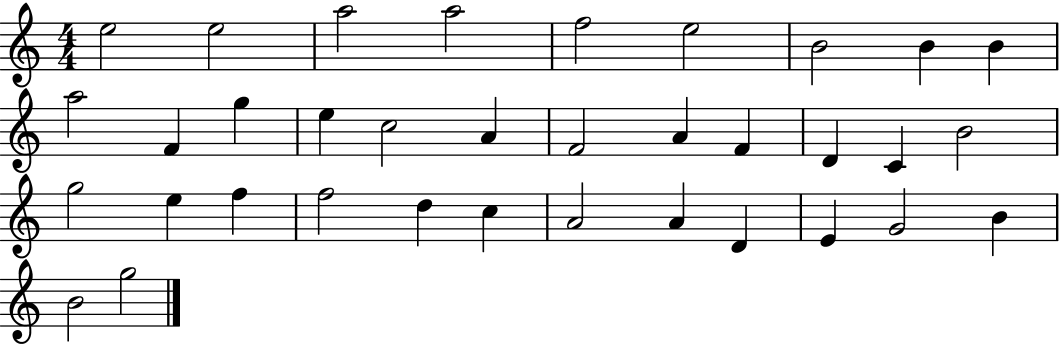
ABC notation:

X:1
T:
M:4/4
L:1/8
K:C
e4 e4 | a4 a4 | f4 e4 | B4 B2 B2 |
a4 F2 g2 | e2 c4 A2 | F4 A2 F2 | D2 C2 B4 |
g4 e2 f2 | f4 d2 c2 | A4 A2 D2 | E2 G4 B2 |
B4 g4 |]